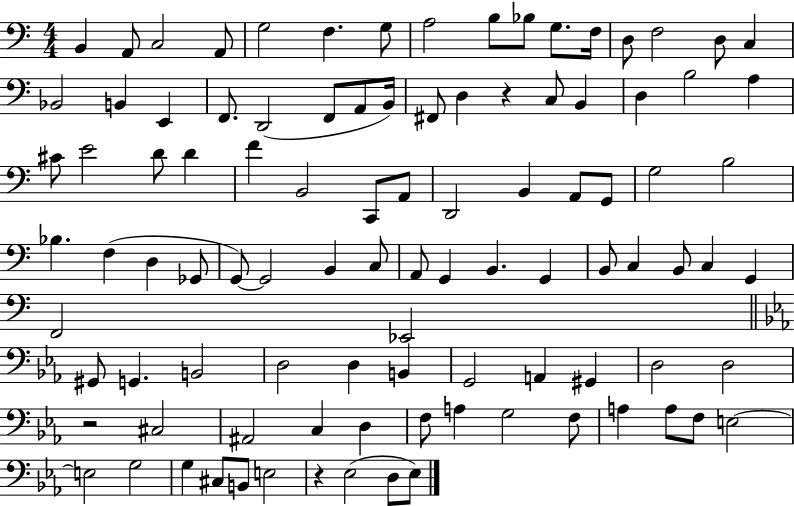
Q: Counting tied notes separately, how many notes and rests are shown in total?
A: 99